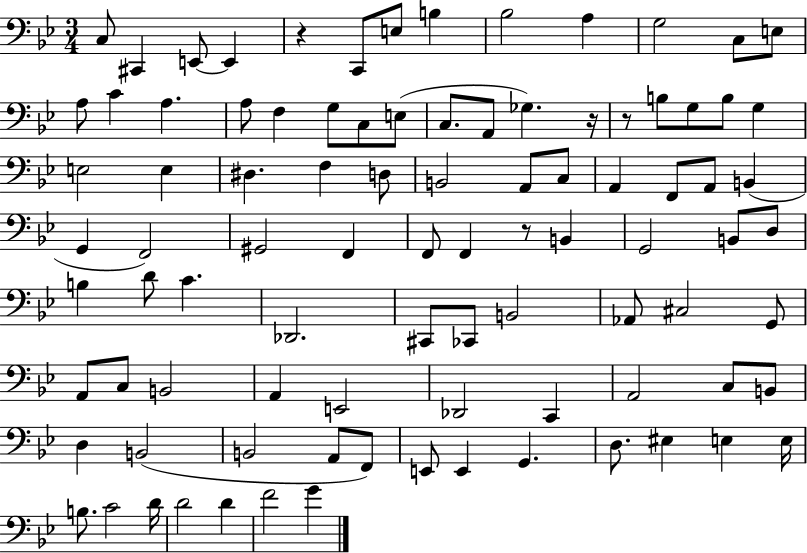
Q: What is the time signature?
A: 3/4